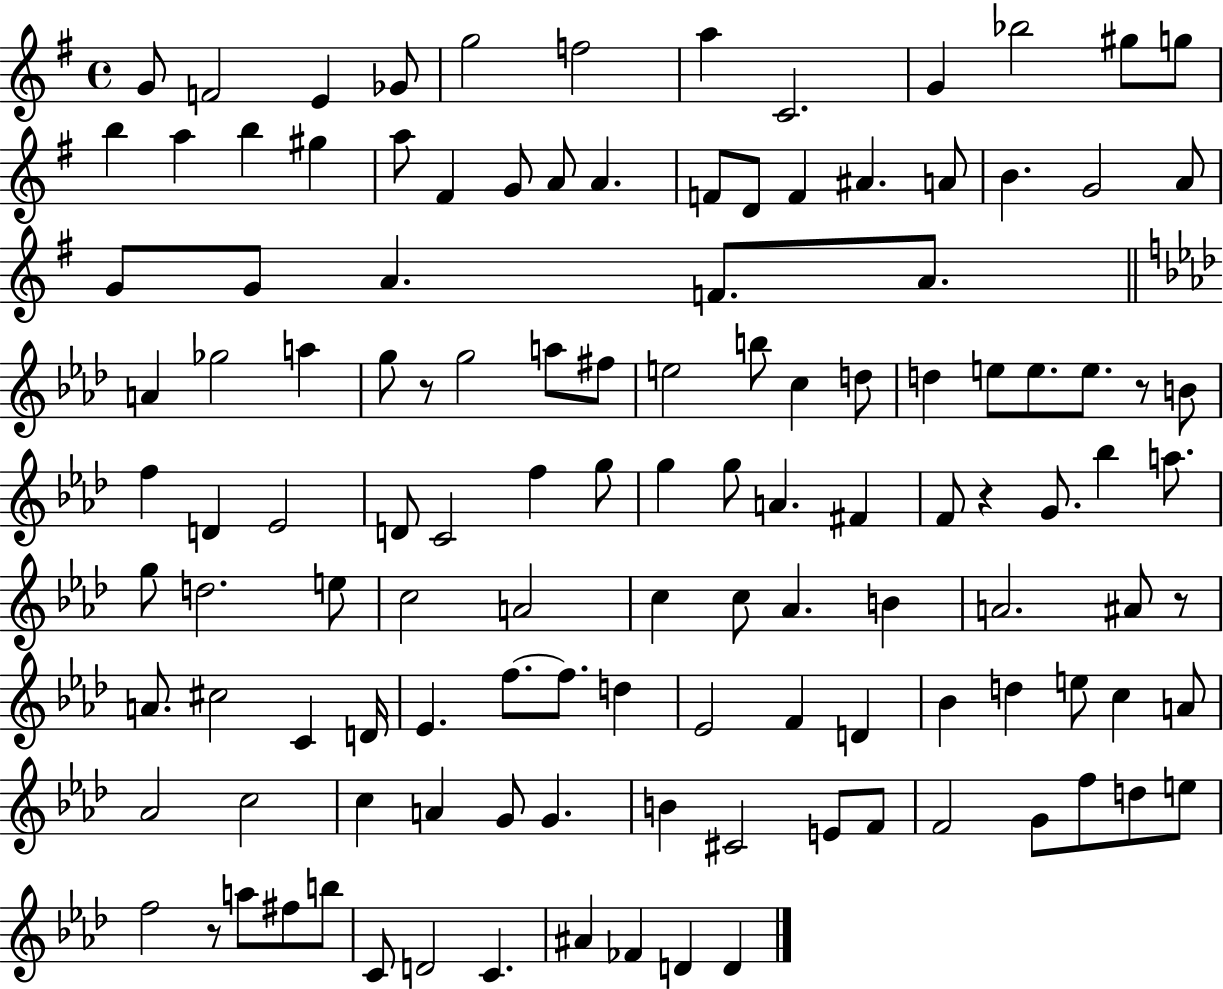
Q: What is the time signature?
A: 4/4